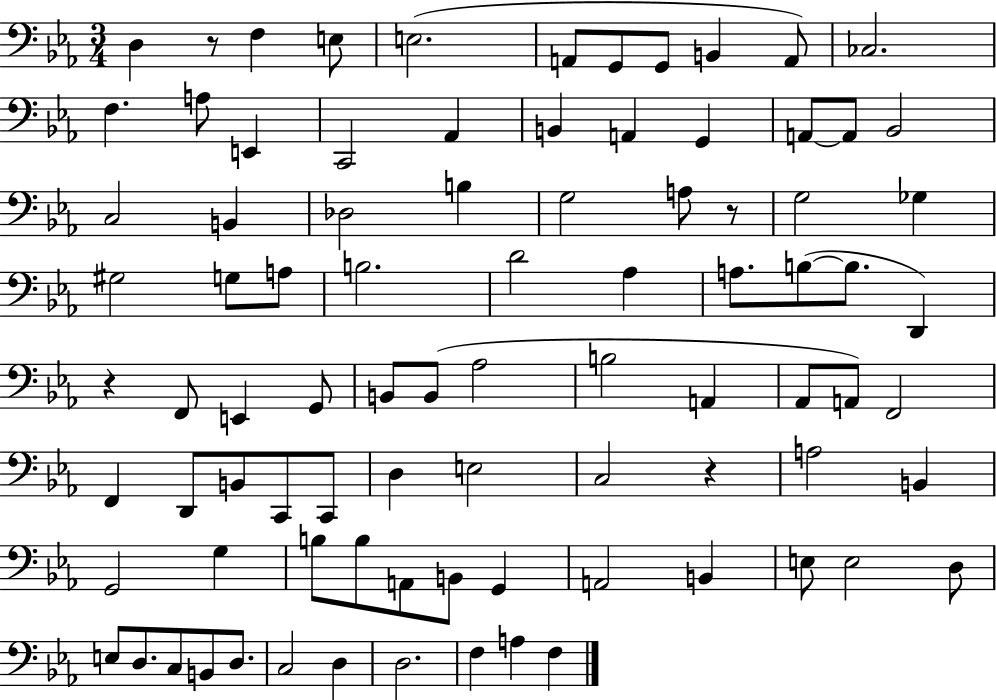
D3/q R/e F3/q E3/e E3/h. A2/e G2/e G2/e B2/q A2/e Cb3/h. F3/q. A3/e E2/q C2/h Ab2/q B2/q A2/q G2/q A2/e A2/e Bb2/h C3/h B2/q Db3/h B3/q G3/h A3/e R/e G3/h Gb3/q G#3/h G3/e A3/e B3/h. D4/h Ab3/q A3/e. B3/e B3/e. D2/q R/q F2/e E2/q G2/e B2/e B2/e Ab3/h B3/h A2/q Ab2/e A2/e F2/h F2/q D2/e B2/e C2/e C2/e D3/q E3/h C3/h R/q A3/h B2/q G2/h G3/q B3/e B3/e A2/e B2/e G2/q A2/h B2/q E3/e E3/h D3/e E3/e D3/e. C3/e B2/e D3/e. C3/h D3/q D3/h. F3/q A3/q F3/q